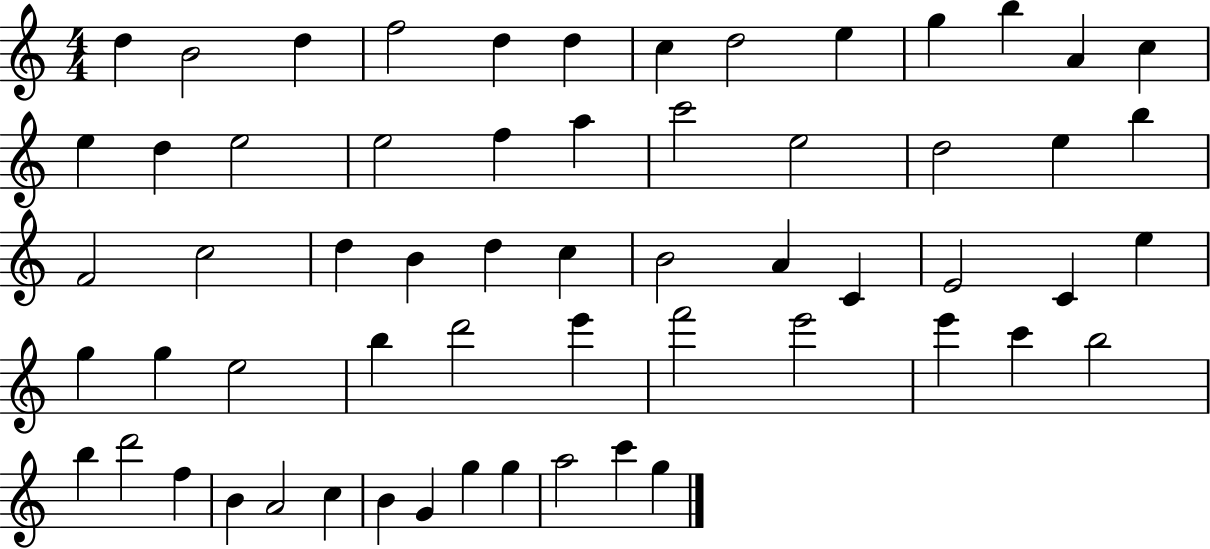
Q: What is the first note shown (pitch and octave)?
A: D5